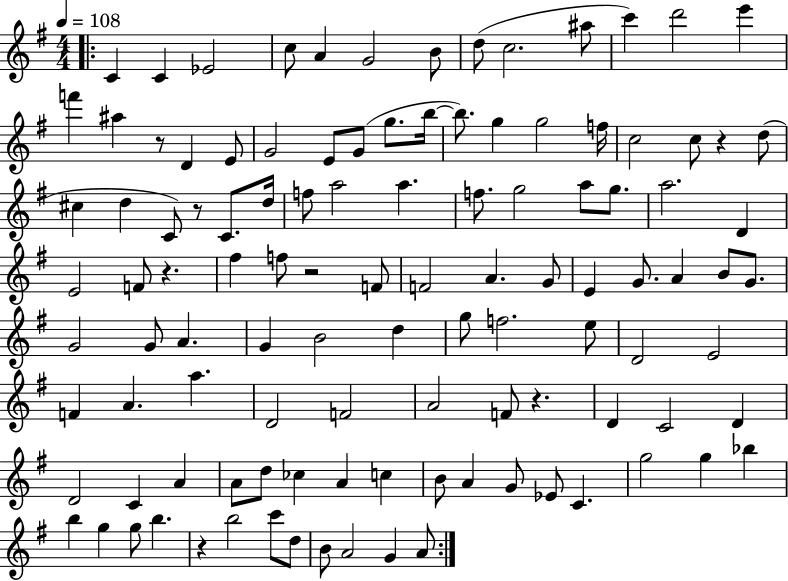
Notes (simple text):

C4/q C4/q Eb4/h C5/e A4/q G4/h B4/e D5/e C5/h. A#5/e C6/q D6/h E6/q F6/q A#5/q R/e D4/q E4/e G4/h E4/e G4/e G5/e. B5/s B5/e. G5/q G5/h F5/s C5/h C5/e R/q D5/e C#5/q D5/q C4/e R/e C4/e. D5/s F5/e A5/h A5/q. F5/e. G5/h A5/e G5/e. A5/h. D4/q E4/h F4/e R/q. F#5/q F5/e R/h F4/e F4/h A4/q. G4/e E4/q G4/e. A4/q B4/e G4/e. G4/h G4/e A4/q. G4/q B4/h D5/q G5/e F5/h. E5/e D4/h E4/h F4/q A4/q. A5/q. D4/h F4/h A4/h F4/e R/q. D4/q C4/h D4/q D4/h C4/q A4/q A4/e D5/e Cb5/q A4/q C5/q B4/e A4/q G4/e Eb4/e C4/q. G5/h G5/q Bb5/q B5/q G5/q G5/e B5/q. R/q B5/h C6/e D5/e B4/e A4/h G4/q A4/e